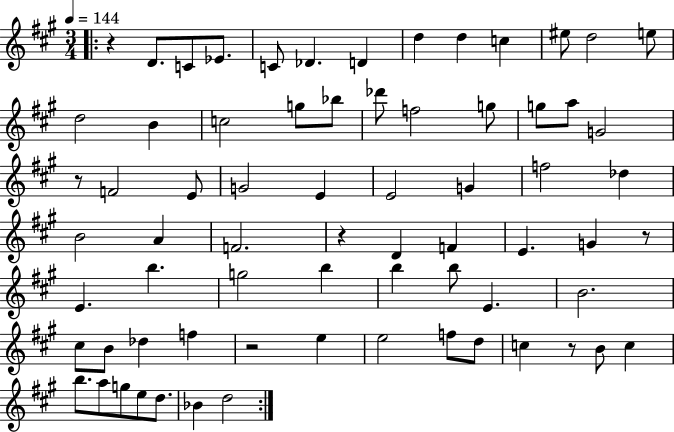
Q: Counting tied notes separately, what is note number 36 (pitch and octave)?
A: F4